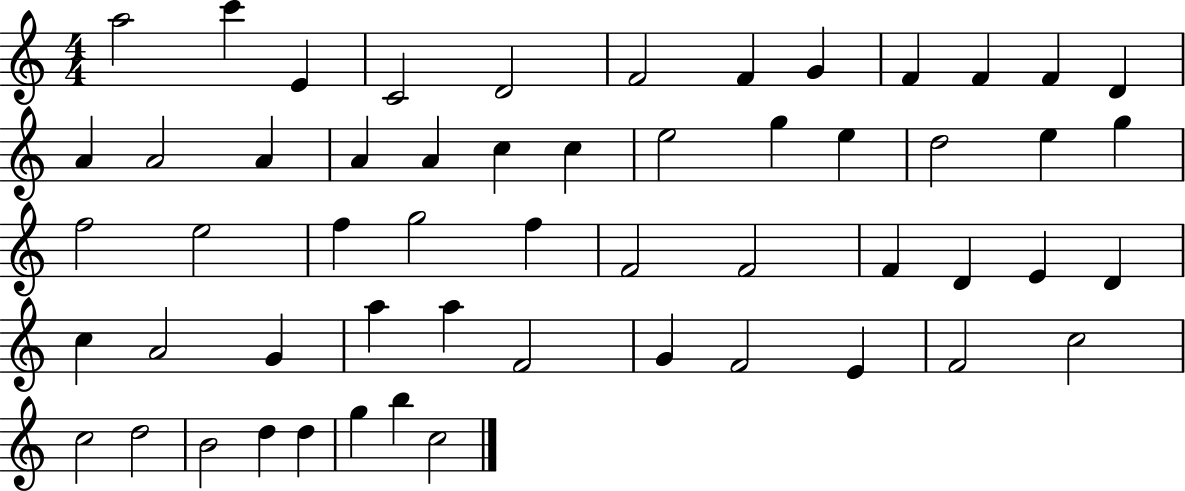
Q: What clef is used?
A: treble